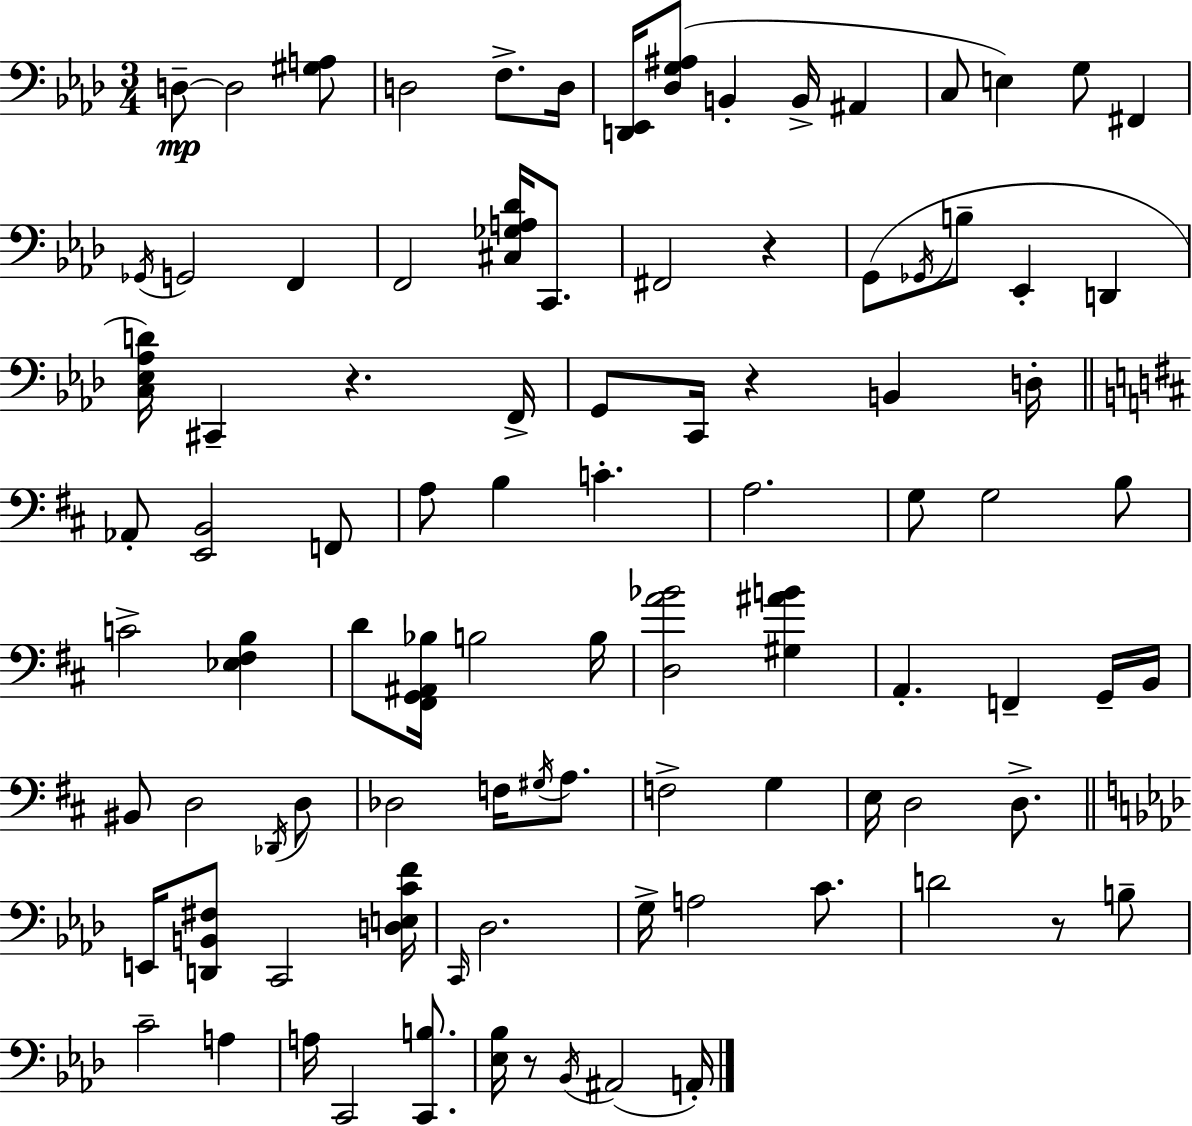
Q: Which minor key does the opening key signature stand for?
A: F minor